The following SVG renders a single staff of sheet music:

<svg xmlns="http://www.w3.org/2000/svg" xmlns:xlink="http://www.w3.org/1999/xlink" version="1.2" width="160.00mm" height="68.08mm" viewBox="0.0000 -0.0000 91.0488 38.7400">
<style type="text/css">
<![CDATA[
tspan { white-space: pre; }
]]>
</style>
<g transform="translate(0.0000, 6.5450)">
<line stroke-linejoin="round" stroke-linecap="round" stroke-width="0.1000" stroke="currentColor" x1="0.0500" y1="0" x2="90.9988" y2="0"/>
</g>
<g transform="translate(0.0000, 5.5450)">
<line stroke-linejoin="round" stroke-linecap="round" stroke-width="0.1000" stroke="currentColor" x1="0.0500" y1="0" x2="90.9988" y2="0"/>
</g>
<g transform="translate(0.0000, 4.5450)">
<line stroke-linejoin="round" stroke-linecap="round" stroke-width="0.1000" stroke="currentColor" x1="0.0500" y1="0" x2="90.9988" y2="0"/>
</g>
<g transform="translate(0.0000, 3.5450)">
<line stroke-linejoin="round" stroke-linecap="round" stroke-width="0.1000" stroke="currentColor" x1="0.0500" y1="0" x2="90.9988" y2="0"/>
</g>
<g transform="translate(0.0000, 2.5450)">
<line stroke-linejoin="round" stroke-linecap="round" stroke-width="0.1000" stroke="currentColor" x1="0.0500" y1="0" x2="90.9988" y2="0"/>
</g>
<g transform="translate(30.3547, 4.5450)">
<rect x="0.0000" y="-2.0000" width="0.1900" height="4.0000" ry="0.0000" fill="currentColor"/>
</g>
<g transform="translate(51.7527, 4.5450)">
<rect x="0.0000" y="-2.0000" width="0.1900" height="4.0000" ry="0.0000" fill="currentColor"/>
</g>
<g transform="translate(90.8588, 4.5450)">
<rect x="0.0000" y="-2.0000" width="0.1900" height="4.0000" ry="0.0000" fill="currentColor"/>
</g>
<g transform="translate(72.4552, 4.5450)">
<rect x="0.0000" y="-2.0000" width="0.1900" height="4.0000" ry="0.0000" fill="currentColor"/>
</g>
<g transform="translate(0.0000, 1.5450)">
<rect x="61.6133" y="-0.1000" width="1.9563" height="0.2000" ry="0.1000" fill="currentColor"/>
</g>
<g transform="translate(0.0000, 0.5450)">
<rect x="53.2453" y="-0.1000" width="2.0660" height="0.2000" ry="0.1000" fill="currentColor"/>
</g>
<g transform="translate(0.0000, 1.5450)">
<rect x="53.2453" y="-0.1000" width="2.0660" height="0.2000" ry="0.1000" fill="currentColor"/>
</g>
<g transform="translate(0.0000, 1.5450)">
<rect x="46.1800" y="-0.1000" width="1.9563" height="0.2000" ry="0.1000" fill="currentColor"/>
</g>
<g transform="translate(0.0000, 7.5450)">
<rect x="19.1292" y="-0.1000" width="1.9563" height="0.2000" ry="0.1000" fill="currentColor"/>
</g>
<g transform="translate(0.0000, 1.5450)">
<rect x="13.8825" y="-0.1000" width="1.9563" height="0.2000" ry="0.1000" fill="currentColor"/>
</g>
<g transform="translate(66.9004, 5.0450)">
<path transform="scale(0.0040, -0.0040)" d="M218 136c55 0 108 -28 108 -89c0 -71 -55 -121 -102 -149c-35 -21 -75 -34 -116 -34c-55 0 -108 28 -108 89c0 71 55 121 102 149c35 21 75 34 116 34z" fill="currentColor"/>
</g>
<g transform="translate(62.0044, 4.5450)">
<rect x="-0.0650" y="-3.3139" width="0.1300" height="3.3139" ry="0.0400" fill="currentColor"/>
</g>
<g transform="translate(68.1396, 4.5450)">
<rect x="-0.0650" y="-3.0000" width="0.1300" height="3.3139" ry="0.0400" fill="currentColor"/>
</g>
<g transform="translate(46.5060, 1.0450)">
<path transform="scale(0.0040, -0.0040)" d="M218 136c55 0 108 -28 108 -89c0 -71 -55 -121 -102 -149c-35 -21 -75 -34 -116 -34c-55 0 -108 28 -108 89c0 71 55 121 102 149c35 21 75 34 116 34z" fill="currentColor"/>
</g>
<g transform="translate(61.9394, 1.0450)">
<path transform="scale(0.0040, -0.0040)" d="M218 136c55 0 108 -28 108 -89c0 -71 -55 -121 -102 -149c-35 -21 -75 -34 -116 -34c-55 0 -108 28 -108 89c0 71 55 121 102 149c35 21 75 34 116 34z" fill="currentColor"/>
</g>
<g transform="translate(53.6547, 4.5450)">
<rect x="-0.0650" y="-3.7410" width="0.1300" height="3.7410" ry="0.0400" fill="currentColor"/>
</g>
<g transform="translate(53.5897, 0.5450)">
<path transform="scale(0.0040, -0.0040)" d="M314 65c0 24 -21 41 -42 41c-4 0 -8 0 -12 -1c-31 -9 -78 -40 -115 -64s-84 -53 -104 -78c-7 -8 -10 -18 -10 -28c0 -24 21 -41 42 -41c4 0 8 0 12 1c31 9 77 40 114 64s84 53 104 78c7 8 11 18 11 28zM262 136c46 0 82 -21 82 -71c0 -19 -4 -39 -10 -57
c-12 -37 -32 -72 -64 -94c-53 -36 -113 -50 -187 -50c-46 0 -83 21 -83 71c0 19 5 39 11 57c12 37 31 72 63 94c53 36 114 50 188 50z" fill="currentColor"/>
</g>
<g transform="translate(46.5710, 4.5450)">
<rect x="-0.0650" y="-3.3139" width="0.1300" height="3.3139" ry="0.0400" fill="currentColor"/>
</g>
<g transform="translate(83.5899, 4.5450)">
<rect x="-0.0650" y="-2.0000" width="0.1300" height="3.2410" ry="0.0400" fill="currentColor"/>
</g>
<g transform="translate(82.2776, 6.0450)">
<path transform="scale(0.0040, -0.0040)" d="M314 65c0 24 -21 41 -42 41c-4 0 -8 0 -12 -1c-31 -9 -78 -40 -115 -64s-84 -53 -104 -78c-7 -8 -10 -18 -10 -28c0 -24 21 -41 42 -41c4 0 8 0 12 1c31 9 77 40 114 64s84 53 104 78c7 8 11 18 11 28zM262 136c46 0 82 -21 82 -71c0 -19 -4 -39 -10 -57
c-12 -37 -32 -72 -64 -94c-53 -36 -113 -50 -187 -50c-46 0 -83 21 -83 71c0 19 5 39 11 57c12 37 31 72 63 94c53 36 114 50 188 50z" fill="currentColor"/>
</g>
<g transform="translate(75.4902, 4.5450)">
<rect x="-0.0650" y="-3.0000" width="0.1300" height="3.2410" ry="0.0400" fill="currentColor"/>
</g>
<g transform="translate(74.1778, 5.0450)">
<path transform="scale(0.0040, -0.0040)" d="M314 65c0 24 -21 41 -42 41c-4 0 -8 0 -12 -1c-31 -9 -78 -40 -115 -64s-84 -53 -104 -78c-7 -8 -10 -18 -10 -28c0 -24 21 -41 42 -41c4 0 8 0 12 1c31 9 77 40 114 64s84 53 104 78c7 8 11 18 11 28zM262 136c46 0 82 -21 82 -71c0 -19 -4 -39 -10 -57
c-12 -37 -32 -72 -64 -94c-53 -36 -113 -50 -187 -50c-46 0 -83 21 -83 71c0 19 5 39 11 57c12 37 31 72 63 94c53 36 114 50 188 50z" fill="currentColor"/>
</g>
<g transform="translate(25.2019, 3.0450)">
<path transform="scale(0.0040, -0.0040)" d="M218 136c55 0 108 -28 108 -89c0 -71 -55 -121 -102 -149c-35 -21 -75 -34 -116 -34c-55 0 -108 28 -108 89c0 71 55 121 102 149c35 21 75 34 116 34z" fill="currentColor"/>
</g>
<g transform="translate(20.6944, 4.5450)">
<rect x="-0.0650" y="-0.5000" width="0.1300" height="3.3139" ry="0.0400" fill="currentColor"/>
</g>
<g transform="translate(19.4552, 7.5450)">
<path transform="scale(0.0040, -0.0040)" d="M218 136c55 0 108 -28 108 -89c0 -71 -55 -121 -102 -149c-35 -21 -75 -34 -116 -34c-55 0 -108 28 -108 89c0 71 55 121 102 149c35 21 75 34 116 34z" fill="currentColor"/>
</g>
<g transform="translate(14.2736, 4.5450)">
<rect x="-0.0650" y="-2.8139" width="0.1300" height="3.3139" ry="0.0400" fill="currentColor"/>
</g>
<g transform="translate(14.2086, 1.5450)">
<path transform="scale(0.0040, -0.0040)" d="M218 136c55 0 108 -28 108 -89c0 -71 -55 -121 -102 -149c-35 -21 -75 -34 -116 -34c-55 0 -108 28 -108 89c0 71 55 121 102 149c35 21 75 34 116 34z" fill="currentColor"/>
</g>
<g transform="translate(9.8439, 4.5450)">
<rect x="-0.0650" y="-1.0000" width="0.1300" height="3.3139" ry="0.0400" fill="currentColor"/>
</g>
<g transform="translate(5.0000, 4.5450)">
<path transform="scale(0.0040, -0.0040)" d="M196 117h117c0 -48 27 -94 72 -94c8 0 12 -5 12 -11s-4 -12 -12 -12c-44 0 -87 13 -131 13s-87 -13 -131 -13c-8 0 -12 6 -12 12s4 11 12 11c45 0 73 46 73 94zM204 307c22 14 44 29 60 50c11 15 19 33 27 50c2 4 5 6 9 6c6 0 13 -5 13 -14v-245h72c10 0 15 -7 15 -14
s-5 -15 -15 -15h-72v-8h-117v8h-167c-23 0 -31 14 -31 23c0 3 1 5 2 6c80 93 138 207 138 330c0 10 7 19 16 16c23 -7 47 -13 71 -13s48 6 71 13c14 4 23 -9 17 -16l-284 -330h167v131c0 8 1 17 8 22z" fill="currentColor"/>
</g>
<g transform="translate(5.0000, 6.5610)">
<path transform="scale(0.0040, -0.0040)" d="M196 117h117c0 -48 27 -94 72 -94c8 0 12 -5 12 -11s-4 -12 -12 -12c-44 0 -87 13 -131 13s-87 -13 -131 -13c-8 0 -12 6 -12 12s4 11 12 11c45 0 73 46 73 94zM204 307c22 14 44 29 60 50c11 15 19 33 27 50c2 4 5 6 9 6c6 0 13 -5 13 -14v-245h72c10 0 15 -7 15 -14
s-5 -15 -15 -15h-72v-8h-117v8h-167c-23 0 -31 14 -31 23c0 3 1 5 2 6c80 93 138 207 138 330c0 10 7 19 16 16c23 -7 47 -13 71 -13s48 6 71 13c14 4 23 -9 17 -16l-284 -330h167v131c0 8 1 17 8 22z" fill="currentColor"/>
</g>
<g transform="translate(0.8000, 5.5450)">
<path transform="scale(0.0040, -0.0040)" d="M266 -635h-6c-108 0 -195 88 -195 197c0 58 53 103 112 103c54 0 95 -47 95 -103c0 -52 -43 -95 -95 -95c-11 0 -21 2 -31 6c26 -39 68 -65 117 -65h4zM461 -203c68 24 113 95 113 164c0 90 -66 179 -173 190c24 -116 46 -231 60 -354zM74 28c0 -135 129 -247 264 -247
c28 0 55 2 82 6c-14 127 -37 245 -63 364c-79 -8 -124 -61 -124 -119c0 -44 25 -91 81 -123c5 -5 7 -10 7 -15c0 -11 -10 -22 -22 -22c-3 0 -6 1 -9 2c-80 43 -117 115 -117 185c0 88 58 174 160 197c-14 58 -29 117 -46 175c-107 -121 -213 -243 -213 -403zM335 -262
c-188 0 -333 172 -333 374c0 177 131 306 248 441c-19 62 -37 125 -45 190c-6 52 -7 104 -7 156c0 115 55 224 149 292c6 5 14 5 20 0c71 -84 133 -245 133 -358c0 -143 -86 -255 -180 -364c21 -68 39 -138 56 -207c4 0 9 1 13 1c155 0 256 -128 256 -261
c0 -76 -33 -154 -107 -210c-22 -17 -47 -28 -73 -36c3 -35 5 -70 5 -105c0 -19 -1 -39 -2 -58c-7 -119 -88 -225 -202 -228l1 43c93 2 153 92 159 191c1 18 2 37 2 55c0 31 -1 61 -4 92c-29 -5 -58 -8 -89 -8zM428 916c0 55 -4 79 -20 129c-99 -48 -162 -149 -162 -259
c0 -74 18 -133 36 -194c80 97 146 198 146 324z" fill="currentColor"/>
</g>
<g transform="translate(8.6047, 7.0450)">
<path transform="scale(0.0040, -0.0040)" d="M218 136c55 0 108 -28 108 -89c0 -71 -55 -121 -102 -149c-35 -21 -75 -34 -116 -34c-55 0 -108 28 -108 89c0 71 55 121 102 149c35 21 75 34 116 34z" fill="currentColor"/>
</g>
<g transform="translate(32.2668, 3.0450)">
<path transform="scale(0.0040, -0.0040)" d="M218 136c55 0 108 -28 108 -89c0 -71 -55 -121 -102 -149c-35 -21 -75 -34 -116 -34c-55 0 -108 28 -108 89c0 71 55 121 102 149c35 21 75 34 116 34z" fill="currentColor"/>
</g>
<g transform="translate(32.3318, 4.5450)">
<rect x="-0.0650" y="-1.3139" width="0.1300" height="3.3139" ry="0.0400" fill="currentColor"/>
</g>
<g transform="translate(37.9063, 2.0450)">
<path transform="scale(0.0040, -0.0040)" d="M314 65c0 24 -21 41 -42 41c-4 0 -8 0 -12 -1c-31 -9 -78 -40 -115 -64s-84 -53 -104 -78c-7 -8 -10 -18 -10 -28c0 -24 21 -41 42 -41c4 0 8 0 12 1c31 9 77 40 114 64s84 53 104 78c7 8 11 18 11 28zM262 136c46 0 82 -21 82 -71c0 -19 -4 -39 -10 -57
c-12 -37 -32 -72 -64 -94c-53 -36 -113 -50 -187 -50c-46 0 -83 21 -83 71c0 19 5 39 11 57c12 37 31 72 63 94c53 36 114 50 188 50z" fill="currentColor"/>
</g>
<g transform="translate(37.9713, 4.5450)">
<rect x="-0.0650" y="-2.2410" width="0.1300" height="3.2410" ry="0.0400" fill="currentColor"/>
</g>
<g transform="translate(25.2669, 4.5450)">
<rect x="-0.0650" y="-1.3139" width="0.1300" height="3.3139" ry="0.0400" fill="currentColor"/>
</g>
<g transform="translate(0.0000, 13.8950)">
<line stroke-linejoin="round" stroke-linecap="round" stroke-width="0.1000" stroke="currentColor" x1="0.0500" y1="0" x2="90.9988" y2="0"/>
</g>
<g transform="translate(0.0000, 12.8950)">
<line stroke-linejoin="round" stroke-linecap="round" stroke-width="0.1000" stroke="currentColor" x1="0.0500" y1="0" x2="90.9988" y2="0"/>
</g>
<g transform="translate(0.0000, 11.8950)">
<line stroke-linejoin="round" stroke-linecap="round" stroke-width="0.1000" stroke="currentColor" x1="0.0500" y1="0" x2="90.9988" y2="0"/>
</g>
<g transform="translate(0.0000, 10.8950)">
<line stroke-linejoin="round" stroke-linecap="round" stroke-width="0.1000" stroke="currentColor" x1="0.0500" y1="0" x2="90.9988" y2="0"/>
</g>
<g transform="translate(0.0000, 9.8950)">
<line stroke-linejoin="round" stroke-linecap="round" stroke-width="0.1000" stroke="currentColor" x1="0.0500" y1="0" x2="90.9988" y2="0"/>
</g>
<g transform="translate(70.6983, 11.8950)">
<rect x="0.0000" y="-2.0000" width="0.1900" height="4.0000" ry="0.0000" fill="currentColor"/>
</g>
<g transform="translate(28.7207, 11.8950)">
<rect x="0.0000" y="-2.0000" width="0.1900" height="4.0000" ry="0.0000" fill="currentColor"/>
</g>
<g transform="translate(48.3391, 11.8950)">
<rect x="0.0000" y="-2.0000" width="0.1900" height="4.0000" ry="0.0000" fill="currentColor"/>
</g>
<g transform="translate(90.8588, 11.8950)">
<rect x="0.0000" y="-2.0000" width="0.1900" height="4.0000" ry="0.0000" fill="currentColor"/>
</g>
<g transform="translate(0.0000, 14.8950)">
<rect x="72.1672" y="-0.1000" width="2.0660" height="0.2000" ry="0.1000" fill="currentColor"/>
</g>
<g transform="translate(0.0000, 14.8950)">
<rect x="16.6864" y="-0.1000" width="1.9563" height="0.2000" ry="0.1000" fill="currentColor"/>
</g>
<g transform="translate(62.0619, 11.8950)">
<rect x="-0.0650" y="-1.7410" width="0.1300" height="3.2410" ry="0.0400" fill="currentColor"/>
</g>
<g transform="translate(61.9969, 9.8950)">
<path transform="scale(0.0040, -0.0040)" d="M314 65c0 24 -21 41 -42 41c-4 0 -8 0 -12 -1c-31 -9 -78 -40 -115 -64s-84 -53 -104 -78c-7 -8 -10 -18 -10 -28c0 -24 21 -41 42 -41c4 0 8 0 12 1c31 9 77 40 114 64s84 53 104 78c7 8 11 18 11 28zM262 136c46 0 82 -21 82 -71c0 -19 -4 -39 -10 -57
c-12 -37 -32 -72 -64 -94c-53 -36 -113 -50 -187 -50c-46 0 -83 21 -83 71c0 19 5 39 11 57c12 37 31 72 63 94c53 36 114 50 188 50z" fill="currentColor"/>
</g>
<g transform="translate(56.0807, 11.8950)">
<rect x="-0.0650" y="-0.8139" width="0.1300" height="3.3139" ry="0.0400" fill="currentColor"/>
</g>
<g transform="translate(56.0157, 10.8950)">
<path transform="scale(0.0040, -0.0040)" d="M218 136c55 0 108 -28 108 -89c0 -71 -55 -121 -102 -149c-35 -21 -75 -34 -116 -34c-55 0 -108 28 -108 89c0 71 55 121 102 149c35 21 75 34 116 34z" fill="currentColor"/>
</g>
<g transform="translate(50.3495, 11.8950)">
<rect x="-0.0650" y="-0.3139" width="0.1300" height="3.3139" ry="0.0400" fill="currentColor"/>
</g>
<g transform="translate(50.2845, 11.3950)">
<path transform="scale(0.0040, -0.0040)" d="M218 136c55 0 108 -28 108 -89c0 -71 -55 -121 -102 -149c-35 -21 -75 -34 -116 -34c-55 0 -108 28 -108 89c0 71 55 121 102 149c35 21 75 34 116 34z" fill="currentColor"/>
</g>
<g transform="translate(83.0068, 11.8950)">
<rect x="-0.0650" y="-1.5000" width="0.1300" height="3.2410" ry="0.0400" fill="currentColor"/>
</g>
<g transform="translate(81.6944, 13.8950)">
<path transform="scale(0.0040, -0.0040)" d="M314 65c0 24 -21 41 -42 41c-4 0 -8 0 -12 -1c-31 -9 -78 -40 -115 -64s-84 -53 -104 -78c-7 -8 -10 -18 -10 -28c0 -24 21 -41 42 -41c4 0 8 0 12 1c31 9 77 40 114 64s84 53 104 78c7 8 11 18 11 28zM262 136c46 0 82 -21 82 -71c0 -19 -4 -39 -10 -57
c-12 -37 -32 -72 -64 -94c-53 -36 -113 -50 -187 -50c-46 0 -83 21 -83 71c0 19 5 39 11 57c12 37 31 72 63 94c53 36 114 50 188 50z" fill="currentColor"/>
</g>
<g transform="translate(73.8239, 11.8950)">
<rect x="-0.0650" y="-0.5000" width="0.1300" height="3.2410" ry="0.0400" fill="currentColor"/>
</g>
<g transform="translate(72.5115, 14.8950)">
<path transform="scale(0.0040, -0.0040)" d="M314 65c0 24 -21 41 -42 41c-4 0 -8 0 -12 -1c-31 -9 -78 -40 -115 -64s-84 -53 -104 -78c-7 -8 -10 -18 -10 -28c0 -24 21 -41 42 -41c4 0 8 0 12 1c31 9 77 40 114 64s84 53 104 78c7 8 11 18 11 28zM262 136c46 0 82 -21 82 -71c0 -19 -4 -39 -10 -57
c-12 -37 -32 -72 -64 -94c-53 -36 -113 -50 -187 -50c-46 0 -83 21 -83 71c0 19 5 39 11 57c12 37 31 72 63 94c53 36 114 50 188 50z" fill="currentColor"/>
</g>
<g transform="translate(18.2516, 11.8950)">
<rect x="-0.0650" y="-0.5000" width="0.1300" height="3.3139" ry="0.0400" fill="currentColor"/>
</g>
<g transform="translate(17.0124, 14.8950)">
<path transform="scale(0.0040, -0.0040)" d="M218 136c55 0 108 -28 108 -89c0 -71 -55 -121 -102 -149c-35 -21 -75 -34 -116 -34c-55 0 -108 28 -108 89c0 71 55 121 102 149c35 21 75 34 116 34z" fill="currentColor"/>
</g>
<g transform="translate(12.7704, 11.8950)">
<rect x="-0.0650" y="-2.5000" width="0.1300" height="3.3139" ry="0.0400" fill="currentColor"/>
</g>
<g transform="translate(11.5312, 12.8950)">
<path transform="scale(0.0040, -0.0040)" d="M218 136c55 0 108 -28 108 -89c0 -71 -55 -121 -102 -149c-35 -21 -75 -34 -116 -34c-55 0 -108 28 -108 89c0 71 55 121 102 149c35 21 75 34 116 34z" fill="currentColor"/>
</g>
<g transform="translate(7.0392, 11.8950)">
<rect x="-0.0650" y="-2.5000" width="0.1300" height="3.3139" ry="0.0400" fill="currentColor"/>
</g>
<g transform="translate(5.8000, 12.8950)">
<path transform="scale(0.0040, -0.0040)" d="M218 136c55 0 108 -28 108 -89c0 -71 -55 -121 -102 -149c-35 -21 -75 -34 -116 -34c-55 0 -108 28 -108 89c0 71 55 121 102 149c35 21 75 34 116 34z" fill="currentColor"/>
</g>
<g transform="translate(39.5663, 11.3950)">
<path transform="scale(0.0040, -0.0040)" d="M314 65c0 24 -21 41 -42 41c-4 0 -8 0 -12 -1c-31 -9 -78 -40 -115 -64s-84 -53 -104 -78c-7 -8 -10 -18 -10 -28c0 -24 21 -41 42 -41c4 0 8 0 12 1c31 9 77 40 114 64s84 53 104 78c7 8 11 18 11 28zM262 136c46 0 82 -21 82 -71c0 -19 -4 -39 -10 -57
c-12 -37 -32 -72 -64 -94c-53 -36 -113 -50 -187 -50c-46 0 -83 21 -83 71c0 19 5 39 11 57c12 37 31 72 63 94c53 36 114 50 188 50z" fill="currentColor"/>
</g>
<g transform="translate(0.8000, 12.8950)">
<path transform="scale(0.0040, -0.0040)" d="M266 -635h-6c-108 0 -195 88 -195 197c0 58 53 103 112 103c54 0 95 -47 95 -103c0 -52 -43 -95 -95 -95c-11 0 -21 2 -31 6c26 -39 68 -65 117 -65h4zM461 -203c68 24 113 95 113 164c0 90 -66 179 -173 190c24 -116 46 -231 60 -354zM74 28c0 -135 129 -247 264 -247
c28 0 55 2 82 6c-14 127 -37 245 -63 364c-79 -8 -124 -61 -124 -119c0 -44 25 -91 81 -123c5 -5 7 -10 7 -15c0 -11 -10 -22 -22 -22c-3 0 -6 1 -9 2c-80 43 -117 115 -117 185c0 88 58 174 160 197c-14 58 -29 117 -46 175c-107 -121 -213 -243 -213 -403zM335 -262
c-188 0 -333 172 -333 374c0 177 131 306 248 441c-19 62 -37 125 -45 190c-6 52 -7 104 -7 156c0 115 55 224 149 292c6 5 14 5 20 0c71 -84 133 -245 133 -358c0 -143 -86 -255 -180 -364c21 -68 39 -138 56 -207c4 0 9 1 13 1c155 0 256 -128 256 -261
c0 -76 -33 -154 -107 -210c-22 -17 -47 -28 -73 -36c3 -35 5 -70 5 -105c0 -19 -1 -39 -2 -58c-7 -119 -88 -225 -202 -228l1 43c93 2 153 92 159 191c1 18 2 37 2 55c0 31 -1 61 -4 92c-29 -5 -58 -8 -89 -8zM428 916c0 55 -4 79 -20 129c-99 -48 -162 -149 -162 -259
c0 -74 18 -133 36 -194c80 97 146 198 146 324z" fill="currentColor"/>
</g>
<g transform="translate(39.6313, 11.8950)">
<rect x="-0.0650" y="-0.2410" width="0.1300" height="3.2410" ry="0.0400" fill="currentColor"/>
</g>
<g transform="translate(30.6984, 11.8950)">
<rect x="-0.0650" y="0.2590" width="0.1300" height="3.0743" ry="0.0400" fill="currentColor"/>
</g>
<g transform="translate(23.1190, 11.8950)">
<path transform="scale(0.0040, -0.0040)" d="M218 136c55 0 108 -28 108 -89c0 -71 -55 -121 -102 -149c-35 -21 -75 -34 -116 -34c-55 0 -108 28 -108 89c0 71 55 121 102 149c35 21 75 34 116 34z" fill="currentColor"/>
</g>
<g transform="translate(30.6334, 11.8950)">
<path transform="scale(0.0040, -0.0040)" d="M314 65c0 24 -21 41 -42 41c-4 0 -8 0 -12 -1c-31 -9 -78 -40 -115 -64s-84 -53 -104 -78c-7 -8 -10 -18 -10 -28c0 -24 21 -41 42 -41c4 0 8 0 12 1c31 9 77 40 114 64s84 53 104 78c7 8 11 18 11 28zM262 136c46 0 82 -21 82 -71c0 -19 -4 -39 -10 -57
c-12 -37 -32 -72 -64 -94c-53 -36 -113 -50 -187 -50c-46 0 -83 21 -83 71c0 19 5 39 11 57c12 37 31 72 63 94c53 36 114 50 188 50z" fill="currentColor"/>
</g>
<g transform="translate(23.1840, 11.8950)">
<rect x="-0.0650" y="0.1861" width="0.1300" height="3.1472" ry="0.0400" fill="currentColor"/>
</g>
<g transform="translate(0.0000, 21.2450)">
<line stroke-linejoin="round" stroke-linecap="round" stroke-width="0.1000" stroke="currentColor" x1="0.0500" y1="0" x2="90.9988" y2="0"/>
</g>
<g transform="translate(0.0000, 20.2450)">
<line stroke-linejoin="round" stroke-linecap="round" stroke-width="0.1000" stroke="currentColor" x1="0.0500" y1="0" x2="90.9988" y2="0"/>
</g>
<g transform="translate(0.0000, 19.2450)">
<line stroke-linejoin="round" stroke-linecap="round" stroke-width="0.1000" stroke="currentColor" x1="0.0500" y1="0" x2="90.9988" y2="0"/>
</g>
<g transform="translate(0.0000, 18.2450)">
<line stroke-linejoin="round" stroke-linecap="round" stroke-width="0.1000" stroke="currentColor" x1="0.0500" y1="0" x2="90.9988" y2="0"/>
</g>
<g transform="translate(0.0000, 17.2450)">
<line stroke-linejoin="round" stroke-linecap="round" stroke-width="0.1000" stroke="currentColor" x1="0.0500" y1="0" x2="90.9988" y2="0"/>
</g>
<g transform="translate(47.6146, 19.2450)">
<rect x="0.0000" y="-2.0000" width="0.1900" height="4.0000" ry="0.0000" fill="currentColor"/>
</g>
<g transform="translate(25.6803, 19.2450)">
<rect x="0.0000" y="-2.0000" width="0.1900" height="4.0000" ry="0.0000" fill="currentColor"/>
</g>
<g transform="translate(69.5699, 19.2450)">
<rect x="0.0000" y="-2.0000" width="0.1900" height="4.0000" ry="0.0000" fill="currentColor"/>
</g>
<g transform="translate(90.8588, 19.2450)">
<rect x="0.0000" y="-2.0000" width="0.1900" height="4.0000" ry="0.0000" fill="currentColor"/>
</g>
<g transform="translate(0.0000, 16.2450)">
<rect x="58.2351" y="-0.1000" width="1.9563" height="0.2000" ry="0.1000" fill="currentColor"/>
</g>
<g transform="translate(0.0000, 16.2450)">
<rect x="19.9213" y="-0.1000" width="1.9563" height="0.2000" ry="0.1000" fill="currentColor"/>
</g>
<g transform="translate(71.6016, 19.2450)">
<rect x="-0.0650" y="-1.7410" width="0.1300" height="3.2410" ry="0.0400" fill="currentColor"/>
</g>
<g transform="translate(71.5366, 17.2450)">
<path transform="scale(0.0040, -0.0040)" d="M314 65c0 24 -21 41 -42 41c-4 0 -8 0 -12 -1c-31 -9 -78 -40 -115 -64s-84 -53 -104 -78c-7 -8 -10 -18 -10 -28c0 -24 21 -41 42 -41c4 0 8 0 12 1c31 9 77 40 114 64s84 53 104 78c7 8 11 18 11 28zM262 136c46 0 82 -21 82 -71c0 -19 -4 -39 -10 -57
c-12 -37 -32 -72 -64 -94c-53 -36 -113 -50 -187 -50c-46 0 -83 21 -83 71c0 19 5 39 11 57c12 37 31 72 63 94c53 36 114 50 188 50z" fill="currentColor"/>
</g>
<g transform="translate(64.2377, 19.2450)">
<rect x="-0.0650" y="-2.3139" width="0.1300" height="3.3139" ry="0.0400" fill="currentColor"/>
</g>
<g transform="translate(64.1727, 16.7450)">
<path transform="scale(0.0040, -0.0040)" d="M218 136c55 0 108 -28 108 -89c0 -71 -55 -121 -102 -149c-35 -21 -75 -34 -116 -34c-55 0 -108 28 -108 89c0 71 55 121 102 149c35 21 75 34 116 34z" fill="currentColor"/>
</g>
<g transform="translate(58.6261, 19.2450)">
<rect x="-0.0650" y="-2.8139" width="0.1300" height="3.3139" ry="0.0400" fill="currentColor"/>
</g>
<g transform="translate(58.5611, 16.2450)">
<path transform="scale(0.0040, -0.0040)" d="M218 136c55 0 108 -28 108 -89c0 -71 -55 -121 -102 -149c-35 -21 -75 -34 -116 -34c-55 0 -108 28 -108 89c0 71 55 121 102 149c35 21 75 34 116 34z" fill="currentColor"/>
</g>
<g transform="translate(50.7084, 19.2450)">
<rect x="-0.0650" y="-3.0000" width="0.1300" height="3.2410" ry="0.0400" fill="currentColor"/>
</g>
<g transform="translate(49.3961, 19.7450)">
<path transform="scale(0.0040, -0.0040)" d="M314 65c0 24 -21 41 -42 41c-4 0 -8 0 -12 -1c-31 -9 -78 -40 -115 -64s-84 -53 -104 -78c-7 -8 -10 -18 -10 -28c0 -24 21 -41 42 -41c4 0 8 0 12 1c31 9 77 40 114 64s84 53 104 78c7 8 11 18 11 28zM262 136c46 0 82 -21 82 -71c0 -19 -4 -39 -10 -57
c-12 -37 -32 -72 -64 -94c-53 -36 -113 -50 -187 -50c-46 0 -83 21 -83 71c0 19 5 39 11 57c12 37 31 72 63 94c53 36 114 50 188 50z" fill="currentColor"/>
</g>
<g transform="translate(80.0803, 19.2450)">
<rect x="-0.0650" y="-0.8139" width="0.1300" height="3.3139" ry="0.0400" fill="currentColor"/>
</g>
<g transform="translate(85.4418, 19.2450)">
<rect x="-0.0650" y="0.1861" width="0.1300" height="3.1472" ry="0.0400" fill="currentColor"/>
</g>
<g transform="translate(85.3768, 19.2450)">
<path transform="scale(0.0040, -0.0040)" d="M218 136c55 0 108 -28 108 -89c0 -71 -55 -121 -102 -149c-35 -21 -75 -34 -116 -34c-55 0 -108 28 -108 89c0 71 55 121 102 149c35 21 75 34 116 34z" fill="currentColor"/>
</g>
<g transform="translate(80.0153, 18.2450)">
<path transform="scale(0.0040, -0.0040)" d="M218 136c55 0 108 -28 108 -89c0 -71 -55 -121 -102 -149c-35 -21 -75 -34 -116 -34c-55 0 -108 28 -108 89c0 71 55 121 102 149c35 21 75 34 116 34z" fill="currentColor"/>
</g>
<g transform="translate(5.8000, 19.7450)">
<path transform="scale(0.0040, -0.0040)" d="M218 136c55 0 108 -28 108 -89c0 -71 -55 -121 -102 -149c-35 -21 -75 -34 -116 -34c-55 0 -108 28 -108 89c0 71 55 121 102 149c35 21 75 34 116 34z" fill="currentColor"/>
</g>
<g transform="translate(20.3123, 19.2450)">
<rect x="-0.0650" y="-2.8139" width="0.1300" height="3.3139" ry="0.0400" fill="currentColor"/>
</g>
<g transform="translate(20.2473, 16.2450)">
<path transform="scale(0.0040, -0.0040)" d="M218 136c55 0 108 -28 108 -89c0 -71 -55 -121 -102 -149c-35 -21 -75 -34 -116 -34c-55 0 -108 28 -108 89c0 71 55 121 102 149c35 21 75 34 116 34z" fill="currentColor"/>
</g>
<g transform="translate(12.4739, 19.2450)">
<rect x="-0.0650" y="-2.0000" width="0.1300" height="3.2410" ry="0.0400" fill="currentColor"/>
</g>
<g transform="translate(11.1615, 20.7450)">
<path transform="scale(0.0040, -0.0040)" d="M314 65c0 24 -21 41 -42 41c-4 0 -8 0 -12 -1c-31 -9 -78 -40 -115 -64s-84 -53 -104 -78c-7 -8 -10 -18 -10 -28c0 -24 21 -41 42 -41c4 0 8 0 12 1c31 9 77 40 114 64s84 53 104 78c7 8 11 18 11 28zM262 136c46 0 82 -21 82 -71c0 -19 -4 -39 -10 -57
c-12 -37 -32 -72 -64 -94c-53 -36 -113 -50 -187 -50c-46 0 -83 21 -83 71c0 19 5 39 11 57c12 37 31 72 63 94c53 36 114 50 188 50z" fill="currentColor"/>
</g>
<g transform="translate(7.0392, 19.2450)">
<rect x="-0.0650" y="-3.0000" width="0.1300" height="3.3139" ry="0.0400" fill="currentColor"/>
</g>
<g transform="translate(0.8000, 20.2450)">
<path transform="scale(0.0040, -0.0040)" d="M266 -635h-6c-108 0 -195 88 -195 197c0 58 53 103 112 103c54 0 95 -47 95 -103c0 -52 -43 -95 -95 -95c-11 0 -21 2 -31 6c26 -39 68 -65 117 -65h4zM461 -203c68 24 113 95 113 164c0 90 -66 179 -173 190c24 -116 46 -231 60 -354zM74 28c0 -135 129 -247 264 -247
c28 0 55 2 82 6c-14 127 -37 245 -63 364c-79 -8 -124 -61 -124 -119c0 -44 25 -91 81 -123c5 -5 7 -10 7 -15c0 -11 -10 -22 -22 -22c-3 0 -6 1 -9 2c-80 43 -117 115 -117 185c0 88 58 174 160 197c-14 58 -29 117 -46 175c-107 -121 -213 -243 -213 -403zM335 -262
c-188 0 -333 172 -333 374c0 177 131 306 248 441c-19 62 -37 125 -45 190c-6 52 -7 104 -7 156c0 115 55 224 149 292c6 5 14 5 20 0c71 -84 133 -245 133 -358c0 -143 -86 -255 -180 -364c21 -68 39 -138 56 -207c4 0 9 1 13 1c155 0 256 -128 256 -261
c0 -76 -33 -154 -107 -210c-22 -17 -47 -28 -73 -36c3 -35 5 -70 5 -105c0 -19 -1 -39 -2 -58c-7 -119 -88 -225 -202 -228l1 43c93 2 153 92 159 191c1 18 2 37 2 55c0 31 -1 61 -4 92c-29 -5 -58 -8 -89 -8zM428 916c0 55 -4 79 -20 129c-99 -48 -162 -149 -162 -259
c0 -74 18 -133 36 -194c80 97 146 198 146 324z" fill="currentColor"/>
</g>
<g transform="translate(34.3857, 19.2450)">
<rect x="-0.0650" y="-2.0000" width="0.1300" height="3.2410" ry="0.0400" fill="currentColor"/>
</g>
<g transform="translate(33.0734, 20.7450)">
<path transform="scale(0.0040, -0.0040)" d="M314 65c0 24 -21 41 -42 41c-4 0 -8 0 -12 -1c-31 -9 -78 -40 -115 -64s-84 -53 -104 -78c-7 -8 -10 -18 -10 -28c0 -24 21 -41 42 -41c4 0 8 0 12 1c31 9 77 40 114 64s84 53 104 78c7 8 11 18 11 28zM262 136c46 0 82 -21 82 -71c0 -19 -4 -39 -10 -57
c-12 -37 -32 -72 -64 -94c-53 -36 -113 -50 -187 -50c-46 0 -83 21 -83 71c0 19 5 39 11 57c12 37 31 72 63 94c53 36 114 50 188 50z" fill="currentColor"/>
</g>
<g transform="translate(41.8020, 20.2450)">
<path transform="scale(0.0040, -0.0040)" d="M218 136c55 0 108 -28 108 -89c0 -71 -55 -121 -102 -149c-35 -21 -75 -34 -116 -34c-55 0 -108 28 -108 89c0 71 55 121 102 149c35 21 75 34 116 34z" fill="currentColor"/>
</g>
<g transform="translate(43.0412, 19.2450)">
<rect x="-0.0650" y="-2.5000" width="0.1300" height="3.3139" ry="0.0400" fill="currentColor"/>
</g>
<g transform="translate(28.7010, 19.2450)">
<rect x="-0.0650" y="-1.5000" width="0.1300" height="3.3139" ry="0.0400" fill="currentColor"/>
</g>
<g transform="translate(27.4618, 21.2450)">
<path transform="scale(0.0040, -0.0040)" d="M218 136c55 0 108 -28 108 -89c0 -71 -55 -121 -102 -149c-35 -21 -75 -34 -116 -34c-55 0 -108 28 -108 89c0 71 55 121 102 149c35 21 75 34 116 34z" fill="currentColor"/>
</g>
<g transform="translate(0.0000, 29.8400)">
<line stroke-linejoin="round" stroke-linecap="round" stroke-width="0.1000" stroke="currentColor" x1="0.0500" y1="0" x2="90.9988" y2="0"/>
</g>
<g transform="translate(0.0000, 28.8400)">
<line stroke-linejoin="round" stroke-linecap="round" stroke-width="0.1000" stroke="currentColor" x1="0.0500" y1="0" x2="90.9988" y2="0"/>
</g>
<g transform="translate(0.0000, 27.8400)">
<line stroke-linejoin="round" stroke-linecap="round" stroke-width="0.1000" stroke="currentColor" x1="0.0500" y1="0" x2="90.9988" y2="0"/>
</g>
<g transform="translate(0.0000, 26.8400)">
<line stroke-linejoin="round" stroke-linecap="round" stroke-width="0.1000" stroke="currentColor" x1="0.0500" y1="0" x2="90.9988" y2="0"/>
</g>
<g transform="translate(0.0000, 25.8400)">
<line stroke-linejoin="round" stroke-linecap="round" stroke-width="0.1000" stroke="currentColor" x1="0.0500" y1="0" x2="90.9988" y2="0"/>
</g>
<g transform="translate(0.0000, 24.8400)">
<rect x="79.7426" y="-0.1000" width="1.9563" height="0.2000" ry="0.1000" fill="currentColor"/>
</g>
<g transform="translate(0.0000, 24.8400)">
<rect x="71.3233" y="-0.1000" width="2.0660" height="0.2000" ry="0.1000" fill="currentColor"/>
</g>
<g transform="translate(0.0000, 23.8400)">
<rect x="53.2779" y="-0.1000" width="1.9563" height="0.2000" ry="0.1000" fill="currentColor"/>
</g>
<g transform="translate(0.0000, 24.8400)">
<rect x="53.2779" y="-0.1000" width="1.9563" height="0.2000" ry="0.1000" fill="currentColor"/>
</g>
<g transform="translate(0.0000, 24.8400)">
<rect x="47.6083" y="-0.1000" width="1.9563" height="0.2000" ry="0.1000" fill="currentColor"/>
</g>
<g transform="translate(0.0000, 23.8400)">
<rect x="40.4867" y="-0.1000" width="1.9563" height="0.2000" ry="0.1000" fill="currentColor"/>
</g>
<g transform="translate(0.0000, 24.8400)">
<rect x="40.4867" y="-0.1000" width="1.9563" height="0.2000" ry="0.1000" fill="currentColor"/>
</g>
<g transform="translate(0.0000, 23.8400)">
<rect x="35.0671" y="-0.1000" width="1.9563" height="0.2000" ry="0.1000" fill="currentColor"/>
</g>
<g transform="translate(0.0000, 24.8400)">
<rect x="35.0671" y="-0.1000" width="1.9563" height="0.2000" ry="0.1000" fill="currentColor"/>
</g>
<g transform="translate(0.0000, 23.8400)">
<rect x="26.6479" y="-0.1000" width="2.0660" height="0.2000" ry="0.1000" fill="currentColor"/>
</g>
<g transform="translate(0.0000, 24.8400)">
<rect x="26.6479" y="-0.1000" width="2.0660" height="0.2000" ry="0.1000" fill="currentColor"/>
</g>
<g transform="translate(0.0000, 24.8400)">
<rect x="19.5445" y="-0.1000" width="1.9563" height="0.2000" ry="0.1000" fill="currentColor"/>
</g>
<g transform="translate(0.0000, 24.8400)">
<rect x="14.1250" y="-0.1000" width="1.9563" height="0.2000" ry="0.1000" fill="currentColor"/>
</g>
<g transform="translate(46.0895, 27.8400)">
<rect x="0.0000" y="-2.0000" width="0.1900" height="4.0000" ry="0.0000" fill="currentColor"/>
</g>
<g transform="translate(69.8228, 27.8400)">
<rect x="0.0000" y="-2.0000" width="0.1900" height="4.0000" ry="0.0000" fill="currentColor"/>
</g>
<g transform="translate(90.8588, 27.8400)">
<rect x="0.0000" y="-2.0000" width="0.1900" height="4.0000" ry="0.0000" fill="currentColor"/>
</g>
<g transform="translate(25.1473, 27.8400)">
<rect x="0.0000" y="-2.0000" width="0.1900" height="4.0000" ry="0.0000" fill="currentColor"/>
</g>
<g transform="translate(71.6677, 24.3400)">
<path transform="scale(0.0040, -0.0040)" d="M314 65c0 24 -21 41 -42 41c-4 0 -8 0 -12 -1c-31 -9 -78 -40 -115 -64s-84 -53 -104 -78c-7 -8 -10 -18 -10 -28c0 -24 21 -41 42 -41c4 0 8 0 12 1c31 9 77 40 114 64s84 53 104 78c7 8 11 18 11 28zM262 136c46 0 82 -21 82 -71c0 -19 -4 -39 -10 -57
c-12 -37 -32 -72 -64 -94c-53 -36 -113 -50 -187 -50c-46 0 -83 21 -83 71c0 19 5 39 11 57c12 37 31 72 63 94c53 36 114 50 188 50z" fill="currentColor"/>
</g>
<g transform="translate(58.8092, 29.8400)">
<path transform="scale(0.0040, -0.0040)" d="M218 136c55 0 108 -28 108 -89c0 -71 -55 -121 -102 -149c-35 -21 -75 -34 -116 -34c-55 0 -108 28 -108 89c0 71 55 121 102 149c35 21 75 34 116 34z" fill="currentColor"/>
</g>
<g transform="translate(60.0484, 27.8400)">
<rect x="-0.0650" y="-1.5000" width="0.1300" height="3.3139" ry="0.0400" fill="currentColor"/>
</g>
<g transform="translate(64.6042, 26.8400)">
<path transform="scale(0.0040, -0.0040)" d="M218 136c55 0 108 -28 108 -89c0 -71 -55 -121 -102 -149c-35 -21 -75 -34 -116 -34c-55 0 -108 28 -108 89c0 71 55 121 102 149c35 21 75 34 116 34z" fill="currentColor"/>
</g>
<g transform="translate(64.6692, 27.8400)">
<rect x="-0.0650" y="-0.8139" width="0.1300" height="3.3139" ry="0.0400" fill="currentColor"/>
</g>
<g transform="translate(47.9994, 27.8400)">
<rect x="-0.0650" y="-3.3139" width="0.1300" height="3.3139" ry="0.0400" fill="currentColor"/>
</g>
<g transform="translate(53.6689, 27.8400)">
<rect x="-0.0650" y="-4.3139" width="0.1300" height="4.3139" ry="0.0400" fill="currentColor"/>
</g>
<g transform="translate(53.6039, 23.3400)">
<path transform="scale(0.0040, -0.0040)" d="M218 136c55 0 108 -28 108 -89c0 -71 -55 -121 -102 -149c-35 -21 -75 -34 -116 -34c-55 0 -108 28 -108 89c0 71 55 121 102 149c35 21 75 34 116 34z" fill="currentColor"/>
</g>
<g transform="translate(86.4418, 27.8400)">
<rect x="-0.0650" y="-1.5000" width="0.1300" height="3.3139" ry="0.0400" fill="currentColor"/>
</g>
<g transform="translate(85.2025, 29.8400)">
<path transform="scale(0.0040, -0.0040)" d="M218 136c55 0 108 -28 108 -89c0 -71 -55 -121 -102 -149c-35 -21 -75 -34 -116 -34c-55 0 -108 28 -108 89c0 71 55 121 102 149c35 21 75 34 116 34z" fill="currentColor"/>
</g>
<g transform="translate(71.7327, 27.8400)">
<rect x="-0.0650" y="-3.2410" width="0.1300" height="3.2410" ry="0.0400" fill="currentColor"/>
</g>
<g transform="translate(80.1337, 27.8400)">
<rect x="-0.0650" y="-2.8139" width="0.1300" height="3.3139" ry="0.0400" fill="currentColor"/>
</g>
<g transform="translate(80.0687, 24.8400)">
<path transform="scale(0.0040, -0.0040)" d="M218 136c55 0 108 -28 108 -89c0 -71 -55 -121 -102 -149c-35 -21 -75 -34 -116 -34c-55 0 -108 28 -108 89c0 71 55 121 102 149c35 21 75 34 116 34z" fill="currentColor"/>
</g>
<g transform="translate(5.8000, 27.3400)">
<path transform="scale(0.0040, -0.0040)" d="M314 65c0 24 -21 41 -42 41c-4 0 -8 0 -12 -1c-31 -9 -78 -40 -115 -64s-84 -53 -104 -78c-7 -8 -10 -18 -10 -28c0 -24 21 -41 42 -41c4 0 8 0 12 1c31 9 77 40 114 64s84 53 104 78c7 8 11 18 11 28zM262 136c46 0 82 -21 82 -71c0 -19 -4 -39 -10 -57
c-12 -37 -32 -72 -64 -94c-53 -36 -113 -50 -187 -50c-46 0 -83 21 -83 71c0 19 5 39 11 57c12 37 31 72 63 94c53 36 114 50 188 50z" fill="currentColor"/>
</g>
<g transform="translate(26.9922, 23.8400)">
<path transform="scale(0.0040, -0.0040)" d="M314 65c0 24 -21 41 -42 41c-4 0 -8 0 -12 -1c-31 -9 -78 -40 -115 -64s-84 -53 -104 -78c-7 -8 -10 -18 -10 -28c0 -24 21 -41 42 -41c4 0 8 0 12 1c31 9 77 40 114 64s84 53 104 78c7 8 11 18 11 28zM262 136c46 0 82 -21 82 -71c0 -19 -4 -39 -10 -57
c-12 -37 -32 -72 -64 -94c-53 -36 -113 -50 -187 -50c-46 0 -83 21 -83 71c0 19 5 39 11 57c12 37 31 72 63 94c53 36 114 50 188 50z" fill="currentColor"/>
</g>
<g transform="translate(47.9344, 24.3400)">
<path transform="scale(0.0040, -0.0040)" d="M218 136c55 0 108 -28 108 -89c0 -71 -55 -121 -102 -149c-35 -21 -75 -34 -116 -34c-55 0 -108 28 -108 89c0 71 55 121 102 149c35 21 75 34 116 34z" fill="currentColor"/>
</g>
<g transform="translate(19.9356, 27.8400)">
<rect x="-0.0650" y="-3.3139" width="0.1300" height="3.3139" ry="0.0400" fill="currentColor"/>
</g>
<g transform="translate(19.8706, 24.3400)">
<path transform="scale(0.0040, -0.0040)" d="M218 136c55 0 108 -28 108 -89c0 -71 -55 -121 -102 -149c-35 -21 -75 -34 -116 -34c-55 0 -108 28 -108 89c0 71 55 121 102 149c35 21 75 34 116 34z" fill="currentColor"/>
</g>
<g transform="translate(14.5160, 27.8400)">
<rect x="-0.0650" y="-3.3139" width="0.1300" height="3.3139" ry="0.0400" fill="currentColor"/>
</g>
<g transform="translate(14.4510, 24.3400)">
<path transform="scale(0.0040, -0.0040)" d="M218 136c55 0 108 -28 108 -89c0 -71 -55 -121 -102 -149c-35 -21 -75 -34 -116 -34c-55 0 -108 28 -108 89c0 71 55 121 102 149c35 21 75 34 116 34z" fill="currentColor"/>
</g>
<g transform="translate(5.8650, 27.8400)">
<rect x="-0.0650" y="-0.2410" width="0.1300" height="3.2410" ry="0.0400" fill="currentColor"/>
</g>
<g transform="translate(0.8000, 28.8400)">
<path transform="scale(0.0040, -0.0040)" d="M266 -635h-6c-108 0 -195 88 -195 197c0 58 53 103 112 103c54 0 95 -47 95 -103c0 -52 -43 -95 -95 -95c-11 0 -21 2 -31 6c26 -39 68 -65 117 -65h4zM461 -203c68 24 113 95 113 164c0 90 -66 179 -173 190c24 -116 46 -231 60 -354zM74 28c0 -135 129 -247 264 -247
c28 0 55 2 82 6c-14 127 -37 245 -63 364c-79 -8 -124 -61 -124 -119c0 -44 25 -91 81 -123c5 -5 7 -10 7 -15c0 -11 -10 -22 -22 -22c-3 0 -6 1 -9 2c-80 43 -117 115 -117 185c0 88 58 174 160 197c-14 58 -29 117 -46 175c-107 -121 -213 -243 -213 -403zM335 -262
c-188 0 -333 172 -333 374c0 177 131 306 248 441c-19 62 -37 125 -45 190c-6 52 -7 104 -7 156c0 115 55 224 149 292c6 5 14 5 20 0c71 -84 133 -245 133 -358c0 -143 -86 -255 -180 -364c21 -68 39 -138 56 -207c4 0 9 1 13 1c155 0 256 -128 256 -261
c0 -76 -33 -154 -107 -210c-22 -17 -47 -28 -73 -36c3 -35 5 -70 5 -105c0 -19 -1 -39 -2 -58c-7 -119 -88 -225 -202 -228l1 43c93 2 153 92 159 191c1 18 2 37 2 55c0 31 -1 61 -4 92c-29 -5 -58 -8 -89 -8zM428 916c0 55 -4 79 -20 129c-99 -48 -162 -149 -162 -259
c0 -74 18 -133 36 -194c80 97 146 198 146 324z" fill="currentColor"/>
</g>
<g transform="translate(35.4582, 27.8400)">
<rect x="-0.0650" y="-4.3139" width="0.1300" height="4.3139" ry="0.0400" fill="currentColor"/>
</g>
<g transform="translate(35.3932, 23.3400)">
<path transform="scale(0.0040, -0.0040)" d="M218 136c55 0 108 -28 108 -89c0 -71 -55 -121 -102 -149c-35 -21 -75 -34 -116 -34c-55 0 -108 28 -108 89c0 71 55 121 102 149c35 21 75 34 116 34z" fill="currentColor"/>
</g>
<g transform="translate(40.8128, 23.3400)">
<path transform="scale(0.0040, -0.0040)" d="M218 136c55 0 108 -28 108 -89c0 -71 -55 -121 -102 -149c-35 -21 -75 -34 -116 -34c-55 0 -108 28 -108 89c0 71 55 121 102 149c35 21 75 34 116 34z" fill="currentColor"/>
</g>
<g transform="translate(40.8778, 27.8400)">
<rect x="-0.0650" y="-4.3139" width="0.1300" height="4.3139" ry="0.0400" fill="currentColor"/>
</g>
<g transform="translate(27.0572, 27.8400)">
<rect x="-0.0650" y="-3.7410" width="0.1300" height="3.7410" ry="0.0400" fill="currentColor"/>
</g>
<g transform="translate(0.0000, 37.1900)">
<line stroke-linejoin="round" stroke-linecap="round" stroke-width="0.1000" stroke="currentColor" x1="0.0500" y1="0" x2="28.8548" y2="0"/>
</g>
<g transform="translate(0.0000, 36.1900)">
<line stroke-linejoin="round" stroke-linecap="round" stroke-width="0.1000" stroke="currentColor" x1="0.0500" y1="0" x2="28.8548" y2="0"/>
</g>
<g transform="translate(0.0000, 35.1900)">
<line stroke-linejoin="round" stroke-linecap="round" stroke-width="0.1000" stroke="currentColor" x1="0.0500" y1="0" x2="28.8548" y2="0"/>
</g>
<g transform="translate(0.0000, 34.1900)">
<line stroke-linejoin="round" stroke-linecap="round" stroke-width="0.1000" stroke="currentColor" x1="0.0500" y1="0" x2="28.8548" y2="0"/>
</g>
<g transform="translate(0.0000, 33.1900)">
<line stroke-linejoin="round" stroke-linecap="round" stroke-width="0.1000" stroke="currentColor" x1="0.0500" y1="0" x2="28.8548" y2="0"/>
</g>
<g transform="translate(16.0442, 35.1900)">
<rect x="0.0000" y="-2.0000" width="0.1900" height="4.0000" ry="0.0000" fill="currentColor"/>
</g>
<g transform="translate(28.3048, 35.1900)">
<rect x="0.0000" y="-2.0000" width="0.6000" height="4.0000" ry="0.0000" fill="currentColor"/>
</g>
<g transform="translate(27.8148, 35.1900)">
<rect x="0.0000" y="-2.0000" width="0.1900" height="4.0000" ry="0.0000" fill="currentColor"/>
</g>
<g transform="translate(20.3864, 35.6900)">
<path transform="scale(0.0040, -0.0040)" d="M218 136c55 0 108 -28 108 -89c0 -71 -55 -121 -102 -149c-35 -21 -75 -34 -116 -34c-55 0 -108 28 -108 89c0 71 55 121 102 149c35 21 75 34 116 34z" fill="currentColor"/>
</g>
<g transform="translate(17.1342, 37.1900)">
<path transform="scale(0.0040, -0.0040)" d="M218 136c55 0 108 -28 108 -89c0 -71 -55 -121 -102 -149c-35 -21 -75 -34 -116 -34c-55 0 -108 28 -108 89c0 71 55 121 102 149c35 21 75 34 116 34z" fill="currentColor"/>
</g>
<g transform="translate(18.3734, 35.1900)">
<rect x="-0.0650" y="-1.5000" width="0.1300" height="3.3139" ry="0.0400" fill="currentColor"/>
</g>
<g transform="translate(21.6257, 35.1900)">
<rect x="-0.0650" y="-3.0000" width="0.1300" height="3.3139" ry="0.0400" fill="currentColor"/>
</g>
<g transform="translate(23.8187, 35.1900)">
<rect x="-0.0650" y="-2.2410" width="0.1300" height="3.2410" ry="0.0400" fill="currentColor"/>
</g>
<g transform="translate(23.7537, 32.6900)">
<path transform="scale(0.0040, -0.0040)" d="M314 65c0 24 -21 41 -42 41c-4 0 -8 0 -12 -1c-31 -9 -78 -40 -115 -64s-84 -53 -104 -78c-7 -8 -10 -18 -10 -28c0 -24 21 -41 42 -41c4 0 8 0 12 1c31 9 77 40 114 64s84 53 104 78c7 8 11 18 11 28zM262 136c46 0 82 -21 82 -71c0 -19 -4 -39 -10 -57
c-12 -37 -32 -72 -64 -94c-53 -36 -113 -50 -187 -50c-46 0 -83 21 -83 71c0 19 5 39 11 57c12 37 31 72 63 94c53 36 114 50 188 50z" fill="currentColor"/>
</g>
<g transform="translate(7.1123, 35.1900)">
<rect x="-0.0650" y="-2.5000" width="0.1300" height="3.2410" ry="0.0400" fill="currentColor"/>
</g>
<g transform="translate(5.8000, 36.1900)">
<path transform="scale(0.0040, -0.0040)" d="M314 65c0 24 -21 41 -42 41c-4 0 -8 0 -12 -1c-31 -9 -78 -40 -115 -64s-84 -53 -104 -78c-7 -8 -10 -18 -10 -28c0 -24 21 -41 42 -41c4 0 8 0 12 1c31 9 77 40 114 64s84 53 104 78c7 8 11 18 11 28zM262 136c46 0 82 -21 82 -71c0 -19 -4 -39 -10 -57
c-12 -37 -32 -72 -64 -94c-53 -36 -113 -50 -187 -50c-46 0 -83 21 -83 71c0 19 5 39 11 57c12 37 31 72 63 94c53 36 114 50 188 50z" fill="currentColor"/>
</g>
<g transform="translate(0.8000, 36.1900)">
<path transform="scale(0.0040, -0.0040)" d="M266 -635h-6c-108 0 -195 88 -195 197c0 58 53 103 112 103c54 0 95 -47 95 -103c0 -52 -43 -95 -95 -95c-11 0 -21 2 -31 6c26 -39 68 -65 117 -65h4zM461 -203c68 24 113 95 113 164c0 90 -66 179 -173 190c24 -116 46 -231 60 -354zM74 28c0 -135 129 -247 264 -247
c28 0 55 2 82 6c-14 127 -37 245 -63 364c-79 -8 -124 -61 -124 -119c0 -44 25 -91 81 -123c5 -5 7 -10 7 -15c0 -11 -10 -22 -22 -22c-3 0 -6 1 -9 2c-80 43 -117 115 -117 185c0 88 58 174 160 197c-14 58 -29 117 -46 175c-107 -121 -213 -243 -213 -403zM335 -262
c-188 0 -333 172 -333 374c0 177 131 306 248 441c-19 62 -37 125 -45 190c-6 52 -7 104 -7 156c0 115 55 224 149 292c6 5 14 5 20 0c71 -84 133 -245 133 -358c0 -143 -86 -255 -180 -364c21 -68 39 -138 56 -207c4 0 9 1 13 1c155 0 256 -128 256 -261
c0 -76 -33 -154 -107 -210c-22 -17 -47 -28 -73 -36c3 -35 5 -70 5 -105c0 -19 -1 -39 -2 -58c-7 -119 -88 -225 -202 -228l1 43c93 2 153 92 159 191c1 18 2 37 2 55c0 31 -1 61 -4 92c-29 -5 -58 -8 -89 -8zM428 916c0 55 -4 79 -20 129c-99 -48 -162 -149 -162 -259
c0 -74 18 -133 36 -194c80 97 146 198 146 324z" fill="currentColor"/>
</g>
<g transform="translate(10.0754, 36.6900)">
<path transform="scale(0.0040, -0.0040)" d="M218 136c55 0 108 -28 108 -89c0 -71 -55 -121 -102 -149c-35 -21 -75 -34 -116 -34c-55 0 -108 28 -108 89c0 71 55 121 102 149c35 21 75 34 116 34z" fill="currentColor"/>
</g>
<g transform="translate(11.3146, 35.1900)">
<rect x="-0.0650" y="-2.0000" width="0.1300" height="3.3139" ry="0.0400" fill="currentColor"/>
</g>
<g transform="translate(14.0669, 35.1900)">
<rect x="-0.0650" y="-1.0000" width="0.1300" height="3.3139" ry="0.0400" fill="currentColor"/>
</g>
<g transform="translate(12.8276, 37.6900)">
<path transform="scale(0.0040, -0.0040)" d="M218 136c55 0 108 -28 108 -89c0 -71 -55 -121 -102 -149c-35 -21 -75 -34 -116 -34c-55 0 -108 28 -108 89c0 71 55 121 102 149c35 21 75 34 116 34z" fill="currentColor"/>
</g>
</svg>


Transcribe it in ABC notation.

X:1
T:
M:4/4
L:1/8
K:C
D2 a2 C2 e2 | e2 g4 b2 | c'4 b2 A2 | A4 F4 |
G2 G2 C2 B2 | B4 c4 | c2 d2 f4 | C4 E4 |
A2 F4 a2 | E2 F4 G2 | A4 a2 g2 | f4 d2 B2 |
c4 b2 b2 | c'4 d'2 d'2 | b2 d'2 E2 d2 | b4 a2 E2 |
G4 F2 D2 | E2 A2 g4 |]